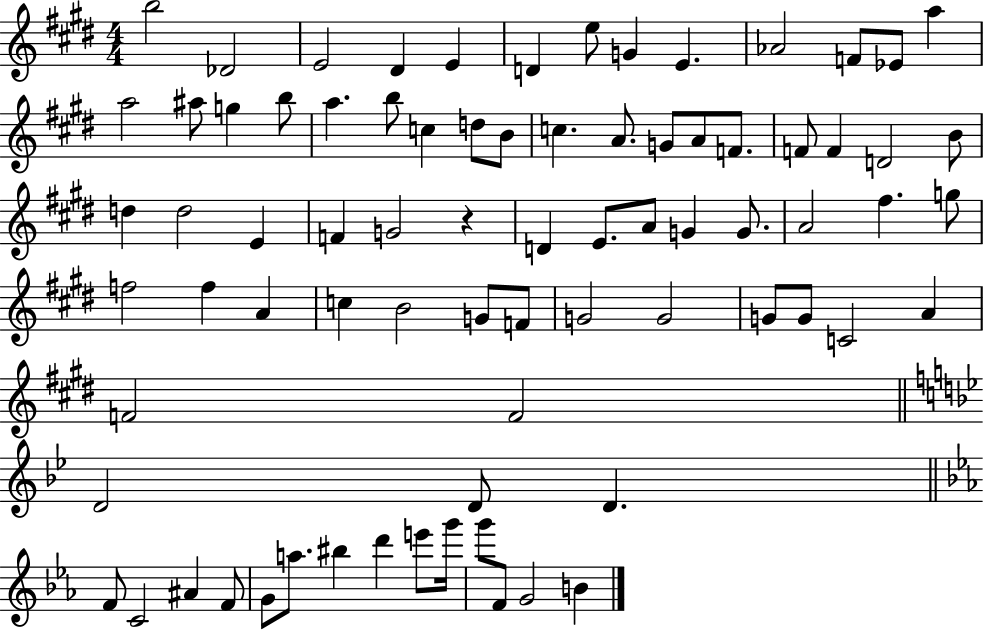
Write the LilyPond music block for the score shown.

{
  \clef treble
  \numericTimeSignature
  \time 4/4
  \key e \major
  b''2 des'2 | e'2 dis'4 e'4 | d'4 e''8 g'4 e'4. | aes'2 f'8 ees'8 a''4 | \break a''2 ais''8 g''4 b''8 | a''4. b''8 c''4 d''8 b'8 | c''4. a'8. g'8 a'8 f'8. | f'8 f'4 d'2 b'8 | \break d''4 d''2 e'4 | f'4 g'2 r4 | d'4 e'8. a'8 g'4 g'8. | a'2 fis''4. g''8 | \break f''2 f''4 a'4 | c''4 b'2 g'8 f'8 | g'2 g'2 | g'8 g'8 c'2 a'4 | \break f'2 f'2 | \bar "||" \break \key g \minor d'2 d'8 d'4. | \bar "||" \break \key c \minor f'8 c'2 ais'4 f'8 | g'8 a''8. bis''4 d'''4 e'''8 g'''16 | g'''8 f'8 g'2 b'4 | \bar "|."
}